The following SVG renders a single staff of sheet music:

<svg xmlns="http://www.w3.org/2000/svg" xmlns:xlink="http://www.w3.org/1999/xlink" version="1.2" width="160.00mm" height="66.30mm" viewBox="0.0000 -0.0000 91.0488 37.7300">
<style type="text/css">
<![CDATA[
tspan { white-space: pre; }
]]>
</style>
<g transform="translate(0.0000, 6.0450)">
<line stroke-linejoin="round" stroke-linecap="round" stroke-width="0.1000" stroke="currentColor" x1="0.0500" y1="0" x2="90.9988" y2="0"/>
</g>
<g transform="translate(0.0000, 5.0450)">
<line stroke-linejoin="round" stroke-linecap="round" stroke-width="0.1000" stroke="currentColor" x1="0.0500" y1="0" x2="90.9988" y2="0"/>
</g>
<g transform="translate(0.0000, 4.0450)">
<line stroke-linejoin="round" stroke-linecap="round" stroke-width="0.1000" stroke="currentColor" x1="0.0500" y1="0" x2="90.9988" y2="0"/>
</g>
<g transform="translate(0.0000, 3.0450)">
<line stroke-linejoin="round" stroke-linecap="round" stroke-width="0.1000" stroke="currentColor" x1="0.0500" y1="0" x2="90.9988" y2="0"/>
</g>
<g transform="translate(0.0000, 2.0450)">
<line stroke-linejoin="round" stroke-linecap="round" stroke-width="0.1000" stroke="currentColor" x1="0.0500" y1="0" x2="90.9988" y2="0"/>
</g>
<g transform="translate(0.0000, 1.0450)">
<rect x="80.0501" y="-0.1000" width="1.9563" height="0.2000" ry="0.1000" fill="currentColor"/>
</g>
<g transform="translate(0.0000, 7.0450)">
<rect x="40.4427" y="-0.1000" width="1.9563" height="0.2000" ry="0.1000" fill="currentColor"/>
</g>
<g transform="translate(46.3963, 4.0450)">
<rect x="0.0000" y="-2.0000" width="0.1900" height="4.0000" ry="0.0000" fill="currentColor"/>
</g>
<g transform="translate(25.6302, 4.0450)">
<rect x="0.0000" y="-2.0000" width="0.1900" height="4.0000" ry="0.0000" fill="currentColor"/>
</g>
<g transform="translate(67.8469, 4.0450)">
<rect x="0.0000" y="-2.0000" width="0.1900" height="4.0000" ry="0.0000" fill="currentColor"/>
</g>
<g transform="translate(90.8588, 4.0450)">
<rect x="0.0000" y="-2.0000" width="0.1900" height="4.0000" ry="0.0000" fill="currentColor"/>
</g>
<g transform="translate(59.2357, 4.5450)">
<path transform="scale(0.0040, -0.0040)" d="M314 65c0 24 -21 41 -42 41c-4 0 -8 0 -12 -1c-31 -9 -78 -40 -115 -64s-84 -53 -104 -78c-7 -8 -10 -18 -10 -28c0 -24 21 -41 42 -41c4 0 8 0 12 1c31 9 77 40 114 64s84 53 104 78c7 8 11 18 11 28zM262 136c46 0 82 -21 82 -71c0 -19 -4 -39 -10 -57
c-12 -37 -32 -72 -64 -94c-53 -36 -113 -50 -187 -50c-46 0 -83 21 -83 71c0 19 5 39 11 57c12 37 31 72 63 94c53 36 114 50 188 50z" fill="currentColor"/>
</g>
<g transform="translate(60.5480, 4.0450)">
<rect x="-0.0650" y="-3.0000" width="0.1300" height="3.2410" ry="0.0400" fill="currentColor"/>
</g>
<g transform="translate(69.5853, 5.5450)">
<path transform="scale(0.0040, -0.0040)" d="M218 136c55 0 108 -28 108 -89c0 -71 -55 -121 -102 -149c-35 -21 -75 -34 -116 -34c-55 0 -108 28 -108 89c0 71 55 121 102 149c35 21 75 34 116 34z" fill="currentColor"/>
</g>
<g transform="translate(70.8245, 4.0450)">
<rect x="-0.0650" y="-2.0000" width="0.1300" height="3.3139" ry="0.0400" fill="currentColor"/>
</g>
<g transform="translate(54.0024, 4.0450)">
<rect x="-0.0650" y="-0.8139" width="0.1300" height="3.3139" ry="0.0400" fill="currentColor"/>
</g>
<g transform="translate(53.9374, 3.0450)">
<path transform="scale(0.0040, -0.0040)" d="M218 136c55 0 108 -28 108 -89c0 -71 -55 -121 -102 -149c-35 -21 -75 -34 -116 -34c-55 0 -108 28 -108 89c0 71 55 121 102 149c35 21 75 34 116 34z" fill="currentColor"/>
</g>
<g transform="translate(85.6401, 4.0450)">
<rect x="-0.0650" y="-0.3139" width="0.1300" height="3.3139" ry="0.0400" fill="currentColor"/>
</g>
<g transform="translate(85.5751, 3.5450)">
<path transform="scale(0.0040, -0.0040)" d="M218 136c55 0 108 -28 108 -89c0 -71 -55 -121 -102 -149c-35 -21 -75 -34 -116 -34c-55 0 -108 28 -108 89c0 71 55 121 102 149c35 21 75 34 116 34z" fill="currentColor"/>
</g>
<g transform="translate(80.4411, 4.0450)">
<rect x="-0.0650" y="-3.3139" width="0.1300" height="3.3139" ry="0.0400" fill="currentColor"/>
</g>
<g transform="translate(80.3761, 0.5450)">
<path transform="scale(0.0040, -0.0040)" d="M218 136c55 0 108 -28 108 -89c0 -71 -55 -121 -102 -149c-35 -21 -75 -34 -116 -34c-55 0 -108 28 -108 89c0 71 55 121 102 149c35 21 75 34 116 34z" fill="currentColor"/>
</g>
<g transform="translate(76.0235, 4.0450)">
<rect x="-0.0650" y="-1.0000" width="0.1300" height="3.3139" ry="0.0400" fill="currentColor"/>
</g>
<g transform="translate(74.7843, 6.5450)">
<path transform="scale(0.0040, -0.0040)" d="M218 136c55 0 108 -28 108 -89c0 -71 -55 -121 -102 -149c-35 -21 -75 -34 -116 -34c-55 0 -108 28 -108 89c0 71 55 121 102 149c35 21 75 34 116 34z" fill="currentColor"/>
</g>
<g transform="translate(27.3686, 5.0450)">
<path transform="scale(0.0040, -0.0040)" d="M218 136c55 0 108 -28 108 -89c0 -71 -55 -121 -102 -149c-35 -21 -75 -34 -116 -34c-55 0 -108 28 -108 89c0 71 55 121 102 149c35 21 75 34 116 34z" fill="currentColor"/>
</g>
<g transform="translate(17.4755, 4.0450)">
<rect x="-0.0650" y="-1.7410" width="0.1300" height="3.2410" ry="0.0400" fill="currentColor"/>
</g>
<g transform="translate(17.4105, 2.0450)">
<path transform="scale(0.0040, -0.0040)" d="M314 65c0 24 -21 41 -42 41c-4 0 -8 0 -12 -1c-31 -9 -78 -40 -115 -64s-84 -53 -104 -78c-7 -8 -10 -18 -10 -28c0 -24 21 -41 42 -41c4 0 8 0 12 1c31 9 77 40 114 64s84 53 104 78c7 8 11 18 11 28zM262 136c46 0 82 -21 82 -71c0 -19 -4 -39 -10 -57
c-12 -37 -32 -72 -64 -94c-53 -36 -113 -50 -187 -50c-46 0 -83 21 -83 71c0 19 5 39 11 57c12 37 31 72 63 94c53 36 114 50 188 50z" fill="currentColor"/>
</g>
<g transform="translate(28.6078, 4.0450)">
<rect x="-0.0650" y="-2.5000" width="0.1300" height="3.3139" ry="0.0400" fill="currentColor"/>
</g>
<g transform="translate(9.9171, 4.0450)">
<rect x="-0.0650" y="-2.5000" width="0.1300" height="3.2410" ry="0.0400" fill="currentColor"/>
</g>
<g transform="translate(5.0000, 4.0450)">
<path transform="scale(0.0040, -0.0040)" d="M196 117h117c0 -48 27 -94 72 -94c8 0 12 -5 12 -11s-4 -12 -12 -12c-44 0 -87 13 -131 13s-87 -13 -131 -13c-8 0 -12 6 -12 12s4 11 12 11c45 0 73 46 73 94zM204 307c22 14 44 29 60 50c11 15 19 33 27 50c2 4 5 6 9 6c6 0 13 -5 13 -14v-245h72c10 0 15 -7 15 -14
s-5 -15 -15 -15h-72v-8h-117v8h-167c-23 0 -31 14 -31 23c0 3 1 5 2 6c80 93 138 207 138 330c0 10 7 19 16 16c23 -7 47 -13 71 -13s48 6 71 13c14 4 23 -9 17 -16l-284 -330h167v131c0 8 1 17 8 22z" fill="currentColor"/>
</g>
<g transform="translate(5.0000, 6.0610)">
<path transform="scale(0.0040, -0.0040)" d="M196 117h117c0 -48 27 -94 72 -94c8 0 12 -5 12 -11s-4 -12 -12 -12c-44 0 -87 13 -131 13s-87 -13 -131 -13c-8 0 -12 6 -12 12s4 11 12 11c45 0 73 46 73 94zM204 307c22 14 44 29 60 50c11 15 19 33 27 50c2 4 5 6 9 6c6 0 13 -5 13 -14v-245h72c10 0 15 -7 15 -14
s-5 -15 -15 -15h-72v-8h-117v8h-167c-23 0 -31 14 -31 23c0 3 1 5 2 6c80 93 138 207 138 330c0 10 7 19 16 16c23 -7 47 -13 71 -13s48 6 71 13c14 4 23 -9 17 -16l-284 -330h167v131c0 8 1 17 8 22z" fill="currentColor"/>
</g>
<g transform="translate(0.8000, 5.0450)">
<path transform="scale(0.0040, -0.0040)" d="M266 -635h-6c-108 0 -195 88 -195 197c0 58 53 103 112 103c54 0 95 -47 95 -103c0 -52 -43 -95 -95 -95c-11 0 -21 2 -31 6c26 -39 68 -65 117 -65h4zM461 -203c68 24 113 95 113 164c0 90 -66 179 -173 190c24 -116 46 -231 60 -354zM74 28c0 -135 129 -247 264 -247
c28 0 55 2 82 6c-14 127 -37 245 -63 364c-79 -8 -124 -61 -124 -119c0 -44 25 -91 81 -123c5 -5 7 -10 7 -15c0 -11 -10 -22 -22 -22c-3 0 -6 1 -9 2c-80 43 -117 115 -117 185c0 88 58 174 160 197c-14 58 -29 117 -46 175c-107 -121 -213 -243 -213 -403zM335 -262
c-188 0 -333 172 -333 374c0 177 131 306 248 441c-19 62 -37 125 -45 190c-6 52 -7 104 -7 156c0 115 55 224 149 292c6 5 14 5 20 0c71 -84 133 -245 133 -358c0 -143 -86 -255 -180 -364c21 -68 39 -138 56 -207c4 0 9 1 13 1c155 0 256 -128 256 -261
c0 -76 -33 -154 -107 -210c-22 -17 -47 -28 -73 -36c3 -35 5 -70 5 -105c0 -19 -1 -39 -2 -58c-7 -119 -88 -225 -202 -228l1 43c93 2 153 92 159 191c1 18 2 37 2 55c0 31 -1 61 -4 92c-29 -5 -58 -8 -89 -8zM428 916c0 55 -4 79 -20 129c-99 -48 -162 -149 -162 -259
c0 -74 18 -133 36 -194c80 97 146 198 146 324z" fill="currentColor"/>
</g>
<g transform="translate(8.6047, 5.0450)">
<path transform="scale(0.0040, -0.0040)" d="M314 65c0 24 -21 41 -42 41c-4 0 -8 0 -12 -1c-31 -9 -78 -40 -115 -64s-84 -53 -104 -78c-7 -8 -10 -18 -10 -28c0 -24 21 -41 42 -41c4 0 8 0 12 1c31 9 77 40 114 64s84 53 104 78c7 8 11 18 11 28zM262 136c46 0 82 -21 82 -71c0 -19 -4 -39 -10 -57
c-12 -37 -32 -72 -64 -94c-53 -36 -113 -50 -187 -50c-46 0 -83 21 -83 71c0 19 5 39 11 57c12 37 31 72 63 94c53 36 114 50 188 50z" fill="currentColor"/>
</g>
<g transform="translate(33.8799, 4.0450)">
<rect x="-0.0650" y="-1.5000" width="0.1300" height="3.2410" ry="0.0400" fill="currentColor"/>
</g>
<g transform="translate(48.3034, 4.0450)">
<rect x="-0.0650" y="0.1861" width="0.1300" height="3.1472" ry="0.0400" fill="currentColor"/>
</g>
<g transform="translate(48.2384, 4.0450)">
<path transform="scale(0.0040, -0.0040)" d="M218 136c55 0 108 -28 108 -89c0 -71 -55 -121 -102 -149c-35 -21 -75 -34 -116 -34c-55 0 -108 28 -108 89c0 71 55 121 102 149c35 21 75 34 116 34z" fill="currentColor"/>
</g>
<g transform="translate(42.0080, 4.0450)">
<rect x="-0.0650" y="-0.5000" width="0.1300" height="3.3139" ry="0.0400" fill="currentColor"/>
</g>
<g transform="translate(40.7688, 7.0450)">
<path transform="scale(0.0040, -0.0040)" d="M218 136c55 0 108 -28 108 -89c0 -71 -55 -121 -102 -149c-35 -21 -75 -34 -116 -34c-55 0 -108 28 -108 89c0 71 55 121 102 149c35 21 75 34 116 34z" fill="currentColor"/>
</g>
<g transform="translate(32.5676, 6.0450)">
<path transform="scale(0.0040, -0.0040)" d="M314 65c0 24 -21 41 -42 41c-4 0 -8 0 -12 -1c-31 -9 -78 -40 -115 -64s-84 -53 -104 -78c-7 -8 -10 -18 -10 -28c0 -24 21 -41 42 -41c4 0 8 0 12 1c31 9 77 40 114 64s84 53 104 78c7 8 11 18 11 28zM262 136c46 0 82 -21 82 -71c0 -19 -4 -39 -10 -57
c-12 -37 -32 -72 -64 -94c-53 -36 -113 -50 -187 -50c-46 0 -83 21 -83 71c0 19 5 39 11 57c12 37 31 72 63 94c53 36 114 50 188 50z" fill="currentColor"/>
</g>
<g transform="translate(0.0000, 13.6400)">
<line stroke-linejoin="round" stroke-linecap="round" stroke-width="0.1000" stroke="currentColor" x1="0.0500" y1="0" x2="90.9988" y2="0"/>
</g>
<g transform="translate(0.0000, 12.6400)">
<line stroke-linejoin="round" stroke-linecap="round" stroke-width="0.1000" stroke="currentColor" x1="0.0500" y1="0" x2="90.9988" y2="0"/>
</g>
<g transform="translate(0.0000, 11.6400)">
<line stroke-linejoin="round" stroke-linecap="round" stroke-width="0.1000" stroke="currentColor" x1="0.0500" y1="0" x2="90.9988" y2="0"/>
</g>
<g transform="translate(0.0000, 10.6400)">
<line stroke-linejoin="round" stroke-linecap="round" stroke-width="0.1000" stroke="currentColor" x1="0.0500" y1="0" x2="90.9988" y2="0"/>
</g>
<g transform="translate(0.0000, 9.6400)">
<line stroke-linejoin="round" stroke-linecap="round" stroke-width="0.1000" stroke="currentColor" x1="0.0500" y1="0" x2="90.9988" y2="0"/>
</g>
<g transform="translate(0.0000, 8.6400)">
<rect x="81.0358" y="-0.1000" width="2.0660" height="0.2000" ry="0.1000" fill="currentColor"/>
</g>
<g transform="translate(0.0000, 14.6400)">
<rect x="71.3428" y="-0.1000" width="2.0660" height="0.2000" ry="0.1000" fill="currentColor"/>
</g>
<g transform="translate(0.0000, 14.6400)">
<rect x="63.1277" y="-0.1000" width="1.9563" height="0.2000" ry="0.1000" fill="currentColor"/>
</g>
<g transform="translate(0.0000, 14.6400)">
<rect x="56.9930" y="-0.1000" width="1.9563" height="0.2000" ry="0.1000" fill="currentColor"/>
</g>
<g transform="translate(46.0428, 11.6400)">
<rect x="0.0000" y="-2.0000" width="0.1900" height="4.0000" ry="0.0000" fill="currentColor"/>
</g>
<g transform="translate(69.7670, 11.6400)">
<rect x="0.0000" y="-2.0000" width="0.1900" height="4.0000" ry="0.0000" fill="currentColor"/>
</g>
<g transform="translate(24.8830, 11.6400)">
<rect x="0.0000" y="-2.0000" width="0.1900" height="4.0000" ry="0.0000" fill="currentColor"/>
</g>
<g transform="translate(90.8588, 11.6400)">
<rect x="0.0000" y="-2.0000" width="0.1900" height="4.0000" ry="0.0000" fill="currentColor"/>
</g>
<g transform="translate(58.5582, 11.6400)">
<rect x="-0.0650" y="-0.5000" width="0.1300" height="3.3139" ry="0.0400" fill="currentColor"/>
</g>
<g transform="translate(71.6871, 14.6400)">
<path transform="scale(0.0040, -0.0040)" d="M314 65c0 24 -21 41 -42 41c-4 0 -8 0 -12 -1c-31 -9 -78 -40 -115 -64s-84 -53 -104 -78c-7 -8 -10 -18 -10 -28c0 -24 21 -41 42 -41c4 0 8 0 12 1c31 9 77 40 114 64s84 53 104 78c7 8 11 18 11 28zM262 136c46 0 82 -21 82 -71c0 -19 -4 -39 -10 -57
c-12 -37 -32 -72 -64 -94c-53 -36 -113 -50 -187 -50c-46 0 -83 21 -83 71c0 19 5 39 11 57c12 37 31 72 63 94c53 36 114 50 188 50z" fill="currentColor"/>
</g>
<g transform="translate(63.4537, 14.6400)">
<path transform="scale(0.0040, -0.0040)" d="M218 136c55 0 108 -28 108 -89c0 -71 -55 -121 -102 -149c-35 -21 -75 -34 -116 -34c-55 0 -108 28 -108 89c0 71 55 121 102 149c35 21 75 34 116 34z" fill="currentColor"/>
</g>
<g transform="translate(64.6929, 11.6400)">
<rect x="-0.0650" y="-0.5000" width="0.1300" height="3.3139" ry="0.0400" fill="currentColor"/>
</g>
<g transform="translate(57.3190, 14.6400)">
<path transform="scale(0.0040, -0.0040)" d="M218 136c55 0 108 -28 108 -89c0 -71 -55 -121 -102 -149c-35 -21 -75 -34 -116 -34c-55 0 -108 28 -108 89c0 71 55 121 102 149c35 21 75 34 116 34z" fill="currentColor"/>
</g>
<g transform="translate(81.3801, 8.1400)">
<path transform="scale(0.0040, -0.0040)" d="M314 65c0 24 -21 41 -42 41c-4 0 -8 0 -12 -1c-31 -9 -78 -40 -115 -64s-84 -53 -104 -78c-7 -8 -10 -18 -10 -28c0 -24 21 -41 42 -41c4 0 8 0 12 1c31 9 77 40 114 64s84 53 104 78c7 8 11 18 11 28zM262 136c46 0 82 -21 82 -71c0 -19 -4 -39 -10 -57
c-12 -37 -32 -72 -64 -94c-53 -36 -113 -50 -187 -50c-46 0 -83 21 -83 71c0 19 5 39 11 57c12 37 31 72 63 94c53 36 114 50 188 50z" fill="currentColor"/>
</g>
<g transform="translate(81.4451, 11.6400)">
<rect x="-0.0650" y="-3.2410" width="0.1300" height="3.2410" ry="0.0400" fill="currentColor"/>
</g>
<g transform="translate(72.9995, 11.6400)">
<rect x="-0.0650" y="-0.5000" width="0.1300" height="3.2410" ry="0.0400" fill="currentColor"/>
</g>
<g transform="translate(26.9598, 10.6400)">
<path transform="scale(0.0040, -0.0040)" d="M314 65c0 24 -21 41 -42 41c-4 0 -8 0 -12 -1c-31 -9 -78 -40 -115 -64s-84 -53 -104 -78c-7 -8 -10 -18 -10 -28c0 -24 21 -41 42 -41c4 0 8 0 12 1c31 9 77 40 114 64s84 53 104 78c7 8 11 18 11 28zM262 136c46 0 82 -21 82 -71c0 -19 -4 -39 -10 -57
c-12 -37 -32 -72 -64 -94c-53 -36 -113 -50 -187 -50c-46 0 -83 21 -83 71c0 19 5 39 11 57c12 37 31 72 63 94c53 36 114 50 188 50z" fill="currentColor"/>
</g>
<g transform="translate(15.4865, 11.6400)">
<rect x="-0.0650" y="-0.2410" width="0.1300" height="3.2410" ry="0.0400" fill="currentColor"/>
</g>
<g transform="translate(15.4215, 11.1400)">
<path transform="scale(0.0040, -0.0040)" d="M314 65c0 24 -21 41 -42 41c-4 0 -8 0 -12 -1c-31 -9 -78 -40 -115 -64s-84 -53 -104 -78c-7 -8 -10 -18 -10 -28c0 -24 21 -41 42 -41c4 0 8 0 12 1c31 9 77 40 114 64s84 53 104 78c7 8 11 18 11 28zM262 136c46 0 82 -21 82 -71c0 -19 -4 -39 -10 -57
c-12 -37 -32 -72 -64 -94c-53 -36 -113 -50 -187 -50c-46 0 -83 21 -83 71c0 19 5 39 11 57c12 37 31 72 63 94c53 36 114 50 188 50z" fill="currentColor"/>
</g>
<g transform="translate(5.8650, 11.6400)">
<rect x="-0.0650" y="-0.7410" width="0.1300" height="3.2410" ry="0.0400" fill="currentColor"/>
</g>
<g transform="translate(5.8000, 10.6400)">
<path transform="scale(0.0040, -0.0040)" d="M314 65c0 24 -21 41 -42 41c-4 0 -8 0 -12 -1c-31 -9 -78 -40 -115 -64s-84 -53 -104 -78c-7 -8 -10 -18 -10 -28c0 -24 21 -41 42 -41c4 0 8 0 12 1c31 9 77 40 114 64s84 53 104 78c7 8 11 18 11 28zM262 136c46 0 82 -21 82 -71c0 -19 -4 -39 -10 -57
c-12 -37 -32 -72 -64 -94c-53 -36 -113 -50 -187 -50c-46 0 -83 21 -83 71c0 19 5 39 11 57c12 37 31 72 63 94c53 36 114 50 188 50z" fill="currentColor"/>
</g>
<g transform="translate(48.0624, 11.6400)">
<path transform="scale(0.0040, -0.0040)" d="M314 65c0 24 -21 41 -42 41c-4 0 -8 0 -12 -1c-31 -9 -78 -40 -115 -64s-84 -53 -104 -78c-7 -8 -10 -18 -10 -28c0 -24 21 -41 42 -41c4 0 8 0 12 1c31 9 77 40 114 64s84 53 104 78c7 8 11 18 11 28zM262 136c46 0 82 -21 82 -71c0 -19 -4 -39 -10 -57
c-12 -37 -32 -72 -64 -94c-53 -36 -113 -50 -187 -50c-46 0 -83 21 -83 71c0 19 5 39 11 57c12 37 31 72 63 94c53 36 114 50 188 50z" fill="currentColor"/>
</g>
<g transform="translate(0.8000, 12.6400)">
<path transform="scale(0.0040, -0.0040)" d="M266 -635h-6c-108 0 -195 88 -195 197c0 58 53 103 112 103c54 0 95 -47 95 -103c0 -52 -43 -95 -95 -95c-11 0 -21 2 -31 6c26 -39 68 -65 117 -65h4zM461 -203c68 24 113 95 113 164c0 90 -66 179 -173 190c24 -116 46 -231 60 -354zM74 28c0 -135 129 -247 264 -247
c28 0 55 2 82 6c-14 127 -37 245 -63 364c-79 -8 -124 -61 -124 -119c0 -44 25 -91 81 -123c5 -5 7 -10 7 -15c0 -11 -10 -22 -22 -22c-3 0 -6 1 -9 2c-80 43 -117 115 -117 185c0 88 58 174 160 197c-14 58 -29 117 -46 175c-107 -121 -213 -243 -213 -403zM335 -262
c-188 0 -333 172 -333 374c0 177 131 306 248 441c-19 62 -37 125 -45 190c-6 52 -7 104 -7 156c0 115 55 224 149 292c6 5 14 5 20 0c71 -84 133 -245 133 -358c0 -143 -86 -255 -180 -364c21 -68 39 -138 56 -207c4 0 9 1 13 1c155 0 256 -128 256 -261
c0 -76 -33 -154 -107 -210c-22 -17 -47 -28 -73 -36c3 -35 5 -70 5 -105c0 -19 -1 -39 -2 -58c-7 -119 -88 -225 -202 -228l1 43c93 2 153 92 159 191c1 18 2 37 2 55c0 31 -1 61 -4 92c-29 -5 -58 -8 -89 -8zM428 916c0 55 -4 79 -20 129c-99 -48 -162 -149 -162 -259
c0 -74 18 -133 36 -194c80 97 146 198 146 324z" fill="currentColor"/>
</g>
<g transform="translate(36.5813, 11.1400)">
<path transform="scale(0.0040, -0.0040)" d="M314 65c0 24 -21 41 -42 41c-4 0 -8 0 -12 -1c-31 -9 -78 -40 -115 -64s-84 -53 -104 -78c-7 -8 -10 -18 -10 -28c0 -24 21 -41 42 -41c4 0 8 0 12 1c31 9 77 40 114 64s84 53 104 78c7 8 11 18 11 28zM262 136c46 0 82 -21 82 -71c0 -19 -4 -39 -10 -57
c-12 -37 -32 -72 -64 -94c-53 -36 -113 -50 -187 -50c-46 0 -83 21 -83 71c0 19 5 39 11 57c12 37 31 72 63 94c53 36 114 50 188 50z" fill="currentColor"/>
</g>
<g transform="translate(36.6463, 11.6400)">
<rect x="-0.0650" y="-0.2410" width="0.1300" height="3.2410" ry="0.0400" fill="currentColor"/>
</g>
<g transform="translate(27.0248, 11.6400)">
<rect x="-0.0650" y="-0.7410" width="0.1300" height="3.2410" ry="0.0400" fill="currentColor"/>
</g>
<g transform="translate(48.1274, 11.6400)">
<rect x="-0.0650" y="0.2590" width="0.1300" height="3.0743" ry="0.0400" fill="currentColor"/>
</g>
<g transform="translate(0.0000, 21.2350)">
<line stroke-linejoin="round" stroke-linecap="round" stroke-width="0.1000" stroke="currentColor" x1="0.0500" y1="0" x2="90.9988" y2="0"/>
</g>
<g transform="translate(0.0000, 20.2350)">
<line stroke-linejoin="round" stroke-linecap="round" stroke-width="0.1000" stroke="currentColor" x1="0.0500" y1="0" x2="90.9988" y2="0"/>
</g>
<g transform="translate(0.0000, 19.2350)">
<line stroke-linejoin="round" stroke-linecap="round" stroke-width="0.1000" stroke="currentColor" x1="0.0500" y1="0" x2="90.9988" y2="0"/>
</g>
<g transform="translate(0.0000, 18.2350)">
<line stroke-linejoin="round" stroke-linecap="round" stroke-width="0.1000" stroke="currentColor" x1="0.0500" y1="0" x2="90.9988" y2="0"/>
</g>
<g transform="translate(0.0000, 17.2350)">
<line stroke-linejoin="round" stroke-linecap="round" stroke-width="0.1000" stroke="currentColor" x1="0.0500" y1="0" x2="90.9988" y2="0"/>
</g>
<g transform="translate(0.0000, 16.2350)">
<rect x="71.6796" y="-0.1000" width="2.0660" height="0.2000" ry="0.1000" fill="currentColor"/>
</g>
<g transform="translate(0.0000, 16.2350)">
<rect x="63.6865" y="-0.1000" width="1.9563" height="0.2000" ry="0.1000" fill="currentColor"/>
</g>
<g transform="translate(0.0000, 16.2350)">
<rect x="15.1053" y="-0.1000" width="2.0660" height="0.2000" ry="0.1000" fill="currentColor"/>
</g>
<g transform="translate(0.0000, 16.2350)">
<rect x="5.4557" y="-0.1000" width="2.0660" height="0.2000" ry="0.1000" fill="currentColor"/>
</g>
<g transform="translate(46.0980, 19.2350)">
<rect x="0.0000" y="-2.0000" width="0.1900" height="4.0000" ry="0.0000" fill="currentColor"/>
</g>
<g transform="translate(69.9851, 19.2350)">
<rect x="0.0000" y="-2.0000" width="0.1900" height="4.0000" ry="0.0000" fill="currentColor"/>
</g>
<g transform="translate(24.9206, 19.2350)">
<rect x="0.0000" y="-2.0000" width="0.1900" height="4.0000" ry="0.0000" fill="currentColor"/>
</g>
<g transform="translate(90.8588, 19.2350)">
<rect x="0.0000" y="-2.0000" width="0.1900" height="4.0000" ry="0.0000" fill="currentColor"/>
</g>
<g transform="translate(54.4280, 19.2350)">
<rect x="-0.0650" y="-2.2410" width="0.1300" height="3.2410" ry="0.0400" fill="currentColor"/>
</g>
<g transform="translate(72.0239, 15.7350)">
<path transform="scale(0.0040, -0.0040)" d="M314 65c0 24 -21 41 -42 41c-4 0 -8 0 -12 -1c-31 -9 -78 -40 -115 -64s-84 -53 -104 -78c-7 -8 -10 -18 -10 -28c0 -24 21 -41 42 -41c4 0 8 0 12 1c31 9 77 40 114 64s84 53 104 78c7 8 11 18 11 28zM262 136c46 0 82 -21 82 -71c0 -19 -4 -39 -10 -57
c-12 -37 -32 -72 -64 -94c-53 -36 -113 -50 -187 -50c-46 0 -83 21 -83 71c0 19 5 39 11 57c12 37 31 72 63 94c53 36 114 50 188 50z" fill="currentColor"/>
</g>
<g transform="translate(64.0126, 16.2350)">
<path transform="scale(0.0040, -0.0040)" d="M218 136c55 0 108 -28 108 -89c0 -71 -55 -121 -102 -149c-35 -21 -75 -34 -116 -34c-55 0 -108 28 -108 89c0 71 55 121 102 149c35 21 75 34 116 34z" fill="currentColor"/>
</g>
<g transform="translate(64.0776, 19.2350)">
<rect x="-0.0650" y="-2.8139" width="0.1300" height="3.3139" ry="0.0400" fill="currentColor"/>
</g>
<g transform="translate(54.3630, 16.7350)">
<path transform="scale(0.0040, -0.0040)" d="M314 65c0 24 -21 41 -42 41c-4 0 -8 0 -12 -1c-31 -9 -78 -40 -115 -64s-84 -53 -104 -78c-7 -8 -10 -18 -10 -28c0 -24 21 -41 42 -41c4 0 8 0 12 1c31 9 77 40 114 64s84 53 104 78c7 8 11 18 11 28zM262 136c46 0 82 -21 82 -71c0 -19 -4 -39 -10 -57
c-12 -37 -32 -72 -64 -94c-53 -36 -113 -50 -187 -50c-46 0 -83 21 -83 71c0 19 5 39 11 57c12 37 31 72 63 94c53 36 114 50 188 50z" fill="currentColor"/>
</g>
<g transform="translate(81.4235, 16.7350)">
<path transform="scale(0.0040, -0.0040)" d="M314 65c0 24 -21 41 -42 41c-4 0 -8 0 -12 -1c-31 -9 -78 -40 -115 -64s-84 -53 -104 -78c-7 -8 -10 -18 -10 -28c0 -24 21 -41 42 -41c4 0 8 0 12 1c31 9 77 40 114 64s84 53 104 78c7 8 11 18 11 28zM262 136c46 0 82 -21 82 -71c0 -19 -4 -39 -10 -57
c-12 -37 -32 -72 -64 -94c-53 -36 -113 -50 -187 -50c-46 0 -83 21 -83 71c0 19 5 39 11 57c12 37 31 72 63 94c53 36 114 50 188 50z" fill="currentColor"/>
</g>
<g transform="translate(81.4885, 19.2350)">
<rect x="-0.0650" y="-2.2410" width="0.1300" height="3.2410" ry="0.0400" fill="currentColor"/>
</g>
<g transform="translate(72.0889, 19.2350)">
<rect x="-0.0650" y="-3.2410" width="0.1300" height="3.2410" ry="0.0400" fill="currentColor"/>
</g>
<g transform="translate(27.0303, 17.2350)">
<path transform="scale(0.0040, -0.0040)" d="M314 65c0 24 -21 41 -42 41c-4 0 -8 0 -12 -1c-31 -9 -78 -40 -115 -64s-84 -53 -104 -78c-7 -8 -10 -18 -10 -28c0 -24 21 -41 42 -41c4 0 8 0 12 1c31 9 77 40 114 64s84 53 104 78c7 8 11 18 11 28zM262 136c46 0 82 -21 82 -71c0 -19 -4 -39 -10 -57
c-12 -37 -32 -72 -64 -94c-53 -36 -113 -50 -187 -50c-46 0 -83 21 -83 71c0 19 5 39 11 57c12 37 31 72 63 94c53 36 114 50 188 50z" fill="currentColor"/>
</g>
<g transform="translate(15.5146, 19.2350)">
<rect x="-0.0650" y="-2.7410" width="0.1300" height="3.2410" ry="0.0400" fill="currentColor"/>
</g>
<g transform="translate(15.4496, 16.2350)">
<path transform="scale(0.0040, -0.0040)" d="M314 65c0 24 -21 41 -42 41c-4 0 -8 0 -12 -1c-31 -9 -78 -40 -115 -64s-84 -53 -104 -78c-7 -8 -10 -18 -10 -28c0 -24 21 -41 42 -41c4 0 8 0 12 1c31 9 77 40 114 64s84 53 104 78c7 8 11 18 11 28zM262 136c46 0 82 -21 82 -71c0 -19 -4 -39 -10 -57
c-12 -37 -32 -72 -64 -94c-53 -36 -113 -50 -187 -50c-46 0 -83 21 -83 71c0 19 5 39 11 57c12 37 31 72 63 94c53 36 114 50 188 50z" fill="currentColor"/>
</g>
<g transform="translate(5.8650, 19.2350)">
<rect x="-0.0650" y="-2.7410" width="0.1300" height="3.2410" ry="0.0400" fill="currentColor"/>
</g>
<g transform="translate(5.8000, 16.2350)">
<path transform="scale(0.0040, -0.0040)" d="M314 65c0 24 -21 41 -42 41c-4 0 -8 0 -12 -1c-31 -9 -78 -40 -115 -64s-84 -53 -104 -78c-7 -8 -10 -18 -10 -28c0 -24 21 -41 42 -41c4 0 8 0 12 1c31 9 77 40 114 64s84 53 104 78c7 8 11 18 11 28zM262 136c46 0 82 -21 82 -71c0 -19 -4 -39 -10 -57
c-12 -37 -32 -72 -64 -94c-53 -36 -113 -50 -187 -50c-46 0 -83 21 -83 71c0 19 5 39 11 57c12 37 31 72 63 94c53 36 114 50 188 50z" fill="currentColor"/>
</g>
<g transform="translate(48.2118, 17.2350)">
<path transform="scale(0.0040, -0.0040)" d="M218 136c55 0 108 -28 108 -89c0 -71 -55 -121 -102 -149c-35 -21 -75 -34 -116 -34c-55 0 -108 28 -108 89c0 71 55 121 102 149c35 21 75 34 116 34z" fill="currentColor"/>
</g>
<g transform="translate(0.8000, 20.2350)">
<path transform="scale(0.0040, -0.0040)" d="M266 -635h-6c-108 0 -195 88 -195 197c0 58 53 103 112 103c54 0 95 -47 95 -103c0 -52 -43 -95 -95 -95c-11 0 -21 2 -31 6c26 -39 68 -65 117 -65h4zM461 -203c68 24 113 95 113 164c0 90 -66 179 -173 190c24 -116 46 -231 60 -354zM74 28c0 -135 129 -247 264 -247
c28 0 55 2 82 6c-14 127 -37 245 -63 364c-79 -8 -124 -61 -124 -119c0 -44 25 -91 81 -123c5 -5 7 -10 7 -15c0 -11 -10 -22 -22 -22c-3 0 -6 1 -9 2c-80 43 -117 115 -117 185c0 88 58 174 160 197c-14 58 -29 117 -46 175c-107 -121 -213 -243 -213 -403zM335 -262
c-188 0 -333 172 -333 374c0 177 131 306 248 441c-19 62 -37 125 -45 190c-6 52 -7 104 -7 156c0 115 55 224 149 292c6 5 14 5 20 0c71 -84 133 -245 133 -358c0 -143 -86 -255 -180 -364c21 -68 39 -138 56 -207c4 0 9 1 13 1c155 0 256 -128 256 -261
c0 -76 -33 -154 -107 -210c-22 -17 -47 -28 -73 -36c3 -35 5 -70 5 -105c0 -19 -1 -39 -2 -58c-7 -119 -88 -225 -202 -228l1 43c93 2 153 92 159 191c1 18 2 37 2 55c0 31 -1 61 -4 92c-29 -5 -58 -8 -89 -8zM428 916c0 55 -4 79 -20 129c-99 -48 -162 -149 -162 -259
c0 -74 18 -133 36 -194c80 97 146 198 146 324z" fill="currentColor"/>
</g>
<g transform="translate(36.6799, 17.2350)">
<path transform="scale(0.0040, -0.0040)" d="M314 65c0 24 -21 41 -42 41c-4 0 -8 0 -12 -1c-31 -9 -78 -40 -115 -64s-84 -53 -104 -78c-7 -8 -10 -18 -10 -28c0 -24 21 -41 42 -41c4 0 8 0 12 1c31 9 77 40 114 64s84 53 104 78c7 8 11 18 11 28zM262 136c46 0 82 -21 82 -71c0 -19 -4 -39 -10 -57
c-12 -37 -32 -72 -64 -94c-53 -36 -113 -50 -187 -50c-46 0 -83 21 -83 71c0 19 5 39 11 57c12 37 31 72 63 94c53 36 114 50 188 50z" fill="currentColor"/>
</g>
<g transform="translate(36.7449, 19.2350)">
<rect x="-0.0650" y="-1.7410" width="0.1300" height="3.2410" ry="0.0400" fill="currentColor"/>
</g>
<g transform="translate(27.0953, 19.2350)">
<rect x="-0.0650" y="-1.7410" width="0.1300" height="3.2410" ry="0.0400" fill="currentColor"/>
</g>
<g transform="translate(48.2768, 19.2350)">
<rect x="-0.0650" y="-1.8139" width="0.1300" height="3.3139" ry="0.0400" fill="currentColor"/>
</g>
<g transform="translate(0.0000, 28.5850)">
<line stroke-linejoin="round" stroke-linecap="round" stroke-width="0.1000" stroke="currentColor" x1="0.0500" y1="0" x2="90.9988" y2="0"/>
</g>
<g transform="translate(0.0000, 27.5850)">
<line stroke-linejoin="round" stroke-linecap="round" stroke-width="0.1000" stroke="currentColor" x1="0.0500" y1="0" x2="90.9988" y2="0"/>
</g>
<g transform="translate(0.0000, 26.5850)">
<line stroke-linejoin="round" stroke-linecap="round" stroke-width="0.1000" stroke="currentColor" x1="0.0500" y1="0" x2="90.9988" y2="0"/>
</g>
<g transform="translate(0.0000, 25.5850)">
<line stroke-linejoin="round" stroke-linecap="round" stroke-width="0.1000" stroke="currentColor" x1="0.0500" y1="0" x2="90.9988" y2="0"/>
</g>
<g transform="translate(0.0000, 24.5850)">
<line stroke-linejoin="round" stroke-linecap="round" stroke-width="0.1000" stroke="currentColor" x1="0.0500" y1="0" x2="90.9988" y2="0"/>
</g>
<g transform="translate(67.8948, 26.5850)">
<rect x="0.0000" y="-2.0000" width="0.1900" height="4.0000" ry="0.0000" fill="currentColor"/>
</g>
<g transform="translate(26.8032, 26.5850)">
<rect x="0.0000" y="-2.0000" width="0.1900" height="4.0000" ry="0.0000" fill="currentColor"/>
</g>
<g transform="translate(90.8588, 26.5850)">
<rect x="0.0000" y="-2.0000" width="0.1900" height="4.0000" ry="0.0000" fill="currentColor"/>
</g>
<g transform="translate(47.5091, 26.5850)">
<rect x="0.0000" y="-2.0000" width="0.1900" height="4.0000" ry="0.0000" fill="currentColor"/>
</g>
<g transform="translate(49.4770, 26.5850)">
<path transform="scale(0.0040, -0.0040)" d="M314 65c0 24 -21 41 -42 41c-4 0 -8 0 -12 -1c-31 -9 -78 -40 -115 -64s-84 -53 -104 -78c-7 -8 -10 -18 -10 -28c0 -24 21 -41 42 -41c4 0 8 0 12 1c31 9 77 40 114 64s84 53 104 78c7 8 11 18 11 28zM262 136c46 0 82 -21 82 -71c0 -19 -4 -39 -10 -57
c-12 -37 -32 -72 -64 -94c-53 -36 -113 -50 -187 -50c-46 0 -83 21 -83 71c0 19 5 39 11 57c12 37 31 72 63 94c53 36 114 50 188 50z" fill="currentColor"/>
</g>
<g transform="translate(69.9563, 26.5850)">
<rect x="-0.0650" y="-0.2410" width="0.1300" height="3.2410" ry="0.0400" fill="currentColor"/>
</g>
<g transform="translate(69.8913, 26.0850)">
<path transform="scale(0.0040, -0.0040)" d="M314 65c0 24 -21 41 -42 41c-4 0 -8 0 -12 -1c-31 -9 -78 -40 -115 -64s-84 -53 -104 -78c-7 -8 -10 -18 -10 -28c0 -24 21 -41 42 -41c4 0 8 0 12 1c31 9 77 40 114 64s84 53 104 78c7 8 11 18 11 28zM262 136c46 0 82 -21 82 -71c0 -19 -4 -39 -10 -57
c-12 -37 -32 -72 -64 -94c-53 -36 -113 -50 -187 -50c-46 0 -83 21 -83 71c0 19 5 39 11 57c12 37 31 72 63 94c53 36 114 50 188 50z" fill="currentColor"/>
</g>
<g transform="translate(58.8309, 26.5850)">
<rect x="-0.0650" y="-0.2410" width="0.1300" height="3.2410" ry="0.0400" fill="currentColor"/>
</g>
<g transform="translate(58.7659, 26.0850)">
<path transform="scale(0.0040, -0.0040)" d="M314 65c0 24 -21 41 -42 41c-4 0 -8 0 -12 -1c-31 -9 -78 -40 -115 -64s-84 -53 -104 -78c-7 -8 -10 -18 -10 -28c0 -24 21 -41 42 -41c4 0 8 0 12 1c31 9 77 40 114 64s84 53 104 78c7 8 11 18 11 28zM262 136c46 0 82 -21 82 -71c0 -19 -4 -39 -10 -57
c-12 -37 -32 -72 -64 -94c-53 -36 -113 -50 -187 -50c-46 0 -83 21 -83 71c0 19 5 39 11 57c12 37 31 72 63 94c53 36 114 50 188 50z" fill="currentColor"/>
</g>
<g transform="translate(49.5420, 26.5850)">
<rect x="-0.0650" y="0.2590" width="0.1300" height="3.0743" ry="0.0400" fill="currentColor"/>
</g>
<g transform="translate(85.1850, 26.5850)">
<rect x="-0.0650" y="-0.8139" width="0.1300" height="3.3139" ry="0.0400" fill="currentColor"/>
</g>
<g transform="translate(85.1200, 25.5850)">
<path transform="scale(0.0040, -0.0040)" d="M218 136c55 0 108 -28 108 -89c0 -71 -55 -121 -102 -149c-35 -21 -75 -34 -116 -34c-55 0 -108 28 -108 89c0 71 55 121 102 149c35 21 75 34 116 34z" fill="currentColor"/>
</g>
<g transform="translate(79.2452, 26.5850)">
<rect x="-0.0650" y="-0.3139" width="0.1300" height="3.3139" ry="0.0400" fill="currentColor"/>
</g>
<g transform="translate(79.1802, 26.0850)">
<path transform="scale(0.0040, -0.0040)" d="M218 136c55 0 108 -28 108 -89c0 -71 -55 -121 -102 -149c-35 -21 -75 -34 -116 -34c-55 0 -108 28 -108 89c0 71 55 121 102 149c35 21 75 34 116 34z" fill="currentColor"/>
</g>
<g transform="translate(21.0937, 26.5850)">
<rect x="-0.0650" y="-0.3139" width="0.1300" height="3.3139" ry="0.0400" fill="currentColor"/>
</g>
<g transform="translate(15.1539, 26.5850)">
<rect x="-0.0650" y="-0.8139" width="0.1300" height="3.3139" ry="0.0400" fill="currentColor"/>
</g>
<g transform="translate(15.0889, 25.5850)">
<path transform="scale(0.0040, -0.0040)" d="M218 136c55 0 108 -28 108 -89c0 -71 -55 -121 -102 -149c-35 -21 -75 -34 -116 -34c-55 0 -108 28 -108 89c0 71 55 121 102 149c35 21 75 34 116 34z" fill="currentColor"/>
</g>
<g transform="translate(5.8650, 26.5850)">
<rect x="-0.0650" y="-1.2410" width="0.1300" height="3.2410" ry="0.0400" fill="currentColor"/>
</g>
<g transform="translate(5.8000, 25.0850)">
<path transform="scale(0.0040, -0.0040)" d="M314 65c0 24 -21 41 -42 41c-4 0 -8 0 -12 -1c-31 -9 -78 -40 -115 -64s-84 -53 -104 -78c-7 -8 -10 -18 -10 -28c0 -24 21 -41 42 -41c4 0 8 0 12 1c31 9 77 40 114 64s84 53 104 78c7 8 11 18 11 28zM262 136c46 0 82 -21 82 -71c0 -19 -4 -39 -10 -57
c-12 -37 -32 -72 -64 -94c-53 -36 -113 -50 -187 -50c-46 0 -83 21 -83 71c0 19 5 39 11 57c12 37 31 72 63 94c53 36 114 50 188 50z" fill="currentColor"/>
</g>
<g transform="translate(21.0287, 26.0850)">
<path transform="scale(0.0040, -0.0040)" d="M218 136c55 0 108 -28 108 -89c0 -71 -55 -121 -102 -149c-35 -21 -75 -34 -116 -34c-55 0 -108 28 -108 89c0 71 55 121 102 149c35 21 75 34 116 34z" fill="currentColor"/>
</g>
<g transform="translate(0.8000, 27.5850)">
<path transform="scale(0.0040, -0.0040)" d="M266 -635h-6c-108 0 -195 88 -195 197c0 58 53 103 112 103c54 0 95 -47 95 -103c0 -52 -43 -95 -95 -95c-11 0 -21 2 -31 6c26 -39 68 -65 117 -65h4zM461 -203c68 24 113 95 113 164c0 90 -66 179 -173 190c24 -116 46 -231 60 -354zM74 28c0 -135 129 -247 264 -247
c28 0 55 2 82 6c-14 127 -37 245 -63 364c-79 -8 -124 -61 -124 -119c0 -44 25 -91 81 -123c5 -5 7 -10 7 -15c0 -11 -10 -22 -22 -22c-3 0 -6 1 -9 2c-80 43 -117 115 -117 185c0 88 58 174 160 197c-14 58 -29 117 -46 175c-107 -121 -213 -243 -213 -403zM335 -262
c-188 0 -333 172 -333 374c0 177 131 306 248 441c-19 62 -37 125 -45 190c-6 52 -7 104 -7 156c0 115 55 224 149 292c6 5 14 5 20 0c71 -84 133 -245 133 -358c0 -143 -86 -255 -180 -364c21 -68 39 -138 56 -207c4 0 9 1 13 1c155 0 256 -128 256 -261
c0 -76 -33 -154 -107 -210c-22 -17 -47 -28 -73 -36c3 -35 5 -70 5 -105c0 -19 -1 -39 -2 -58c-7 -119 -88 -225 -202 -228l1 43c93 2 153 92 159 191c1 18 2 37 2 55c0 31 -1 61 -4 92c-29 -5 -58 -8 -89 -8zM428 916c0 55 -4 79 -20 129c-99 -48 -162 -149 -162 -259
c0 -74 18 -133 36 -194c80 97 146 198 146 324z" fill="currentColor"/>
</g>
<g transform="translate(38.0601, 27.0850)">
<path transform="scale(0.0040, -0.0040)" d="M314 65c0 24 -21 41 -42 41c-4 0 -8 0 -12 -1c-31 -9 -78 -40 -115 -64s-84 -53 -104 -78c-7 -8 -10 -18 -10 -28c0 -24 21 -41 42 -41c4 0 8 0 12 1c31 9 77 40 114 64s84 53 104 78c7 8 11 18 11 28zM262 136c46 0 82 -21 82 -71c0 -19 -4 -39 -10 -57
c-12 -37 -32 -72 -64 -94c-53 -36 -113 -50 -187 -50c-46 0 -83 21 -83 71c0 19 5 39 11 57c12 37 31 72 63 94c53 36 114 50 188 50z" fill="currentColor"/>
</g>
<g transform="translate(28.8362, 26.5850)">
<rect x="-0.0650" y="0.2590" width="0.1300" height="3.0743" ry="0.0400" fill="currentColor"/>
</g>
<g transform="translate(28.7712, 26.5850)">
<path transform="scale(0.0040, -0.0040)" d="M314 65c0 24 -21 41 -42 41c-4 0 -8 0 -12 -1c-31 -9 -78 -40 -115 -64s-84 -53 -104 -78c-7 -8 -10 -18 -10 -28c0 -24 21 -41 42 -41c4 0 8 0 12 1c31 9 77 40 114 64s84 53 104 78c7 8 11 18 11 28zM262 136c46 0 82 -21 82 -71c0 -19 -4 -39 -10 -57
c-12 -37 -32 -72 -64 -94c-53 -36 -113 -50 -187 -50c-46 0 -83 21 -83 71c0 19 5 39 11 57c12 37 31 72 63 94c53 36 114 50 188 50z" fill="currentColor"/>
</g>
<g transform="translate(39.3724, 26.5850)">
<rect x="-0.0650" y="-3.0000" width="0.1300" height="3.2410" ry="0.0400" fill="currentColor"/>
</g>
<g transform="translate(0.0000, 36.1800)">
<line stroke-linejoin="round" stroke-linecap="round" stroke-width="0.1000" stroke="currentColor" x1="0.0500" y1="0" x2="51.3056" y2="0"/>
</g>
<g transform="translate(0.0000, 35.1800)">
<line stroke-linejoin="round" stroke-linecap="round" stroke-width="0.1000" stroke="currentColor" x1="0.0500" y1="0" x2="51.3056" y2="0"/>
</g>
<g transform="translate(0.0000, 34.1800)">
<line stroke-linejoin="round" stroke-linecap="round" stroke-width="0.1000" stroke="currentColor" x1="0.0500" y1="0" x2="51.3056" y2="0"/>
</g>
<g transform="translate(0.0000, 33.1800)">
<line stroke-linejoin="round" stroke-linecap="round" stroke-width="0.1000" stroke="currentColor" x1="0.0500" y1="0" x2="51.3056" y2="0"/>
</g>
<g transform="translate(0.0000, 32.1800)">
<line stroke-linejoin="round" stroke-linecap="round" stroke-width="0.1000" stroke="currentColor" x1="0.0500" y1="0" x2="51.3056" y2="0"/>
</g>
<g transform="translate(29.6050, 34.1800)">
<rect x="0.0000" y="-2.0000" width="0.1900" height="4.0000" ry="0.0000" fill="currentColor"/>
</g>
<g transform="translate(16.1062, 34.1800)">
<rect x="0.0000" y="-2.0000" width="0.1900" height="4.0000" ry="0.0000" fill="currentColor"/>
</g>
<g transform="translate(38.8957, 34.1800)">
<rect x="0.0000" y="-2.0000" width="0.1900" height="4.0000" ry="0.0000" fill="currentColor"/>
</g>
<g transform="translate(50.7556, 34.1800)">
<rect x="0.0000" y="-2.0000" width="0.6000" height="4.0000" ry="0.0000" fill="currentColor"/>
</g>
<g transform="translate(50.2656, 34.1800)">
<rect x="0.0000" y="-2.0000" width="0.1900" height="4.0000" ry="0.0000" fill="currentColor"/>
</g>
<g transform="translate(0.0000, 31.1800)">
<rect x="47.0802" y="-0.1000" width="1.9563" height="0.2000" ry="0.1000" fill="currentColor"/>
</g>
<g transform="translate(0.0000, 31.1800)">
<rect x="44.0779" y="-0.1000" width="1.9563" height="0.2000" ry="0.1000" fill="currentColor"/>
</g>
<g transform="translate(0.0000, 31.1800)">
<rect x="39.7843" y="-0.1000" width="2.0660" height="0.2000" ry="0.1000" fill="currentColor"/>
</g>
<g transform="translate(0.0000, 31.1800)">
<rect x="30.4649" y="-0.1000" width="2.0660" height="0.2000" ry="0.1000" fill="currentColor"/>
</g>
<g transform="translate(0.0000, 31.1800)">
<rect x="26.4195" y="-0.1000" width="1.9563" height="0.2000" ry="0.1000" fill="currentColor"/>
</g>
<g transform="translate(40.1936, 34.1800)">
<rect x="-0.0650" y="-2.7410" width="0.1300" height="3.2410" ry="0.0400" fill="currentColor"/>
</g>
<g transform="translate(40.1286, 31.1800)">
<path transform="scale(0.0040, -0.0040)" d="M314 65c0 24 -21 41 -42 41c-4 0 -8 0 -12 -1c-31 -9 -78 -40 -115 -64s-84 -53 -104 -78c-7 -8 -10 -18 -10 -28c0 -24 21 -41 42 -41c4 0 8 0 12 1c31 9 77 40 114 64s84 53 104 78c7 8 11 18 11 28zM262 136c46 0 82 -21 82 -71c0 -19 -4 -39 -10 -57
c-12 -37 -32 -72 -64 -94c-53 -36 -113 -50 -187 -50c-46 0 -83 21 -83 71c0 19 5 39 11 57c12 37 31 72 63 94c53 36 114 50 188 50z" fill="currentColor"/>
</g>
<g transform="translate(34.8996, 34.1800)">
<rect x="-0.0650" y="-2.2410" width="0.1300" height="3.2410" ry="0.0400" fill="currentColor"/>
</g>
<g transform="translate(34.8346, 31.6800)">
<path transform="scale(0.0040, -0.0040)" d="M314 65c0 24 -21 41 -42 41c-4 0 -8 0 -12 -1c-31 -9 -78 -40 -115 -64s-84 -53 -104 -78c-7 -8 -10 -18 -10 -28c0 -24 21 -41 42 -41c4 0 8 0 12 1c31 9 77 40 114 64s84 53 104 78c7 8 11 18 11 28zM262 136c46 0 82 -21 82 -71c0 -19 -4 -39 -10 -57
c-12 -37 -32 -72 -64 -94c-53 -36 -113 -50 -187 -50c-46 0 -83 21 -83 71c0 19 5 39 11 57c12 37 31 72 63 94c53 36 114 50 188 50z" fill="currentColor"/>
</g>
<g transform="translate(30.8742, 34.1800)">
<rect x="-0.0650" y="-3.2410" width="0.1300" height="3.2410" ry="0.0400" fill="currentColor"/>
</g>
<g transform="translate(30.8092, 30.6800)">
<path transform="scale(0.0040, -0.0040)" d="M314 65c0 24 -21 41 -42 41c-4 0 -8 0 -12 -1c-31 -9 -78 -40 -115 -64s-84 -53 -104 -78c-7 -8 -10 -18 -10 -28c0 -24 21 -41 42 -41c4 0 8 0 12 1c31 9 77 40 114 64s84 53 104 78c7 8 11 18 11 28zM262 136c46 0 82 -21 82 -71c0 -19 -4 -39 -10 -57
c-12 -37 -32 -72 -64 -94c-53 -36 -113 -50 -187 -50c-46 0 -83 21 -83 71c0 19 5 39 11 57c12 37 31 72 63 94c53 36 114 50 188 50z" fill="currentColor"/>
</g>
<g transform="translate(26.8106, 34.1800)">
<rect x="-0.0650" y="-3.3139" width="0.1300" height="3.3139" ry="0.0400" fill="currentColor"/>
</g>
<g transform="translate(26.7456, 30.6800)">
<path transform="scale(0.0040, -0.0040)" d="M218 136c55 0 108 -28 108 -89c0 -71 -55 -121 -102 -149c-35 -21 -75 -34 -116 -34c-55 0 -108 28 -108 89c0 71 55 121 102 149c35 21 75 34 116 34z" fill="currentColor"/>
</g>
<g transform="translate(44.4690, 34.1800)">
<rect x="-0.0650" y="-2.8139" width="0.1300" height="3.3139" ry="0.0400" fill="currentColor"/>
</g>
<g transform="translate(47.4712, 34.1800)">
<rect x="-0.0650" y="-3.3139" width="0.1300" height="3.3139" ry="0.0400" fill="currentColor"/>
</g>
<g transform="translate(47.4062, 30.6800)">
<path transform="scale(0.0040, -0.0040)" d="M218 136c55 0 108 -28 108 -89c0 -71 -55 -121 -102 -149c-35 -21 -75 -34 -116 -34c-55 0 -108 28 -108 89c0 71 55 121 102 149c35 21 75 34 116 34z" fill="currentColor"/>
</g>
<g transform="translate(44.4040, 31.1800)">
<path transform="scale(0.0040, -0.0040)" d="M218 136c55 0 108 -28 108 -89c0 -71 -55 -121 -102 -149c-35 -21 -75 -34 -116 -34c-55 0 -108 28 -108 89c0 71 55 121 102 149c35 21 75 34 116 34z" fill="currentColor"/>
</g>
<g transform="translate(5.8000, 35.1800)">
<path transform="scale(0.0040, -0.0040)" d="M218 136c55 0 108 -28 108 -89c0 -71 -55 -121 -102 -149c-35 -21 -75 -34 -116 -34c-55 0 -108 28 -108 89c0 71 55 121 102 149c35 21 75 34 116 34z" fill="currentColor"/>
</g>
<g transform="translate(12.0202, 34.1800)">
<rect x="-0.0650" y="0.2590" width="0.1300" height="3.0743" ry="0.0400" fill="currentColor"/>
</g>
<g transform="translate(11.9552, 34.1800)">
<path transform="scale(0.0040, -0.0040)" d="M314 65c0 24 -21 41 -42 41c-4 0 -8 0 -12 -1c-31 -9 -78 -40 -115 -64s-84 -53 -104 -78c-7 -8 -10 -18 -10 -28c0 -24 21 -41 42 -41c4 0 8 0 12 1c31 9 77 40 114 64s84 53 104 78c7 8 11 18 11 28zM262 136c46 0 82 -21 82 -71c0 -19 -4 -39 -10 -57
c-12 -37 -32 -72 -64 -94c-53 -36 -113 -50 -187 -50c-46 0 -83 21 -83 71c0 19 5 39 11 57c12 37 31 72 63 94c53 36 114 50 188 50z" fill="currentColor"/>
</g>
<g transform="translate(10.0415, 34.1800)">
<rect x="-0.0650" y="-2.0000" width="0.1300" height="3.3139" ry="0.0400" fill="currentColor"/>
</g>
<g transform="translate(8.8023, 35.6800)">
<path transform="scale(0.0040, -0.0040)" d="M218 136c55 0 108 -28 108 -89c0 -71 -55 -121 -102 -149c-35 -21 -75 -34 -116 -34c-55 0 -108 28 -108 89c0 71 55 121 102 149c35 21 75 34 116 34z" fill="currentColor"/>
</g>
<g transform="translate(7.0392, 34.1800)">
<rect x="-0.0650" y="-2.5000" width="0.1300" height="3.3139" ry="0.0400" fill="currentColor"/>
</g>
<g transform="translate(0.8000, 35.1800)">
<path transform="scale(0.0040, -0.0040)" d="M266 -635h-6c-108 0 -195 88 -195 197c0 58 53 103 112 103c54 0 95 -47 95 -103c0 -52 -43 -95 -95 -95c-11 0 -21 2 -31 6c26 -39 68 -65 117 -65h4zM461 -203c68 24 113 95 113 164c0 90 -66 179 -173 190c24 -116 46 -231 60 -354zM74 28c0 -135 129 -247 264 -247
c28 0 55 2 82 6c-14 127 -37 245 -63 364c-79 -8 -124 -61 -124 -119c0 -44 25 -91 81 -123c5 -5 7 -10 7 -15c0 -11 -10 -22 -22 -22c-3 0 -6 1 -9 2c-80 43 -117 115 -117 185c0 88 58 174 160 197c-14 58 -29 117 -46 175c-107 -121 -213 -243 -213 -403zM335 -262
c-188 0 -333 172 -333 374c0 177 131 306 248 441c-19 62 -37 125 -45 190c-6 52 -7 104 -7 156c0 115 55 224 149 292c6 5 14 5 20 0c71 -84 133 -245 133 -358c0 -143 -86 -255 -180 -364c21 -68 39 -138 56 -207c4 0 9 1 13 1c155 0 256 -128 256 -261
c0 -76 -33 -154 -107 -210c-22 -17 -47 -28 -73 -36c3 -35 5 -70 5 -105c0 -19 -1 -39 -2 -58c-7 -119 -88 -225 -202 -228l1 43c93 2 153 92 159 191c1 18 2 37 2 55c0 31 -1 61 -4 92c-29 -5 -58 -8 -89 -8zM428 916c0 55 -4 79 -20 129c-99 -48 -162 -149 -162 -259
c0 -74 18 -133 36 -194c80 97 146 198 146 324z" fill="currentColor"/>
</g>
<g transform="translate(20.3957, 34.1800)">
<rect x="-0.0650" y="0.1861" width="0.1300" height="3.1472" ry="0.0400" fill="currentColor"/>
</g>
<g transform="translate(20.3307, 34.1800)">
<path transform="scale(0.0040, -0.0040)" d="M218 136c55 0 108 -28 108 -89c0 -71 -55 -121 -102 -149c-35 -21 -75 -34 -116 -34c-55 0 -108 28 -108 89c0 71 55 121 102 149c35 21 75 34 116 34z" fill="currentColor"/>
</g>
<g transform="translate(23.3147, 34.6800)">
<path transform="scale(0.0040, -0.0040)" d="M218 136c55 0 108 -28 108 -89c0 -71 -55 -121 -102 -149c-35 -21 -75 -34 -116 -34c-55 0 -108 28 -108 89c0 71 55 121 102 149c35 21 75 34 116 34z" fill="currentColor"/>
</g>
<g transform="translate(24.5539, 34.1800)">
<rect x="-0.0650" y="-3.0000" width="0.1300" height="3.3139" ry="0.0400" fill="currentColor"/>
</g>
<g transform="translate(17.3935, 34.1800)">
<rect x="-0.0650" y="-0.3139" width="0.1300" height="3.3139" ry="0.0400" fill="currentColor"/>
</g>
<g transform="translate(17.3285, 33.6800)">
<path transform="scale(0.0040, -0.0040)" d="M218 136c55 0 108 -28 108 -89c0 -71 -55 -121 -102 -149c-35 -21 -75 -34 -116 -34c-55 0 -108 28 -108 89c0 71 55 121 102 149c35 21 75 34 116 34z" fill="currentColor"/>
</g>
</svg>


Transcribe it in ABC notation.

X:1
T:
M:4/4
L:1/8
K:C
G4 f4 | G2 E4 C2 | B2 d2 A4 | F2 D2 b2 c2 |
d4 c4 | d4 c4 | B4 C2 C2 | C4 b4 |
a4 a4 | f4 f4 | f2 g4 a2 | b4 g4 |
e4 d2 c2 | B4 A4 | B4 c4 | c4 c2 d2 |
G2 F2 B4 | c2 B2 A2 b2 | b4 g4 | a4 a2 b2 |]